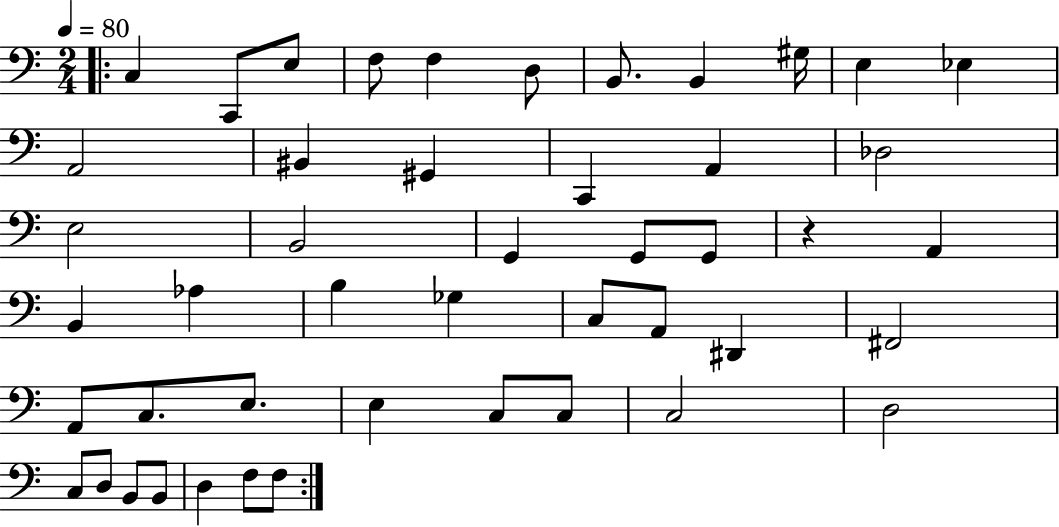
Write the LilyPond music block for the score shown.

{
  \clef bass
  \numericTimeSignature
  \time 2/4
  \key c \major
  \tempo 4 = 80
  \repeat volta 2 { \bar ".|:" c4 c,8 e8 | f8 f4 d8 | b,8. b,4 gis16 | e4 ees4 | \break a,2 | bis,4 gis,4 | c,4 a,4 | des2 | \break e2 | b,2 | g,4 g,8 g,8 | r4 a,4 | \break b,4 aes4 | b4 ges4 | c8 a,8 dis,4 | fis,2 | \break a,8 c8. e8. | e4 c8 c8 | c2 | d2 | \break c8 d8 b,8 b,8 | d4 f8 f8 | }
}